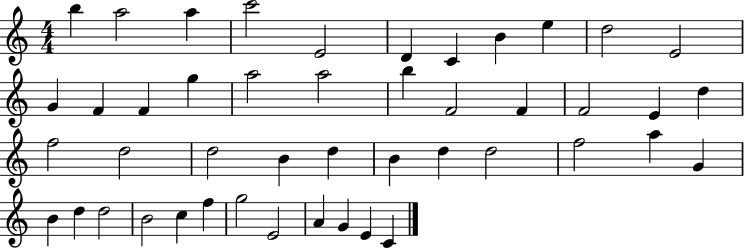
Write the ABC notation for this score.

X:1
T:
M:4/4
L:1/8
K:C
b2 a4 a2 | c'4 E4 | D2 C2 B2 e2 | d4 E4 |
G2 F2 F2 g2 | a4 a4 | b2 F4 F2 | F4 E2 d2 |
f4 d4 | d4 B2 d2 | B2 d2 d4 | f4 a2 G2 |
B2 d2 d4 | B4 c2 f2 | g4 E4 | A2 G2 E2 C2 |]